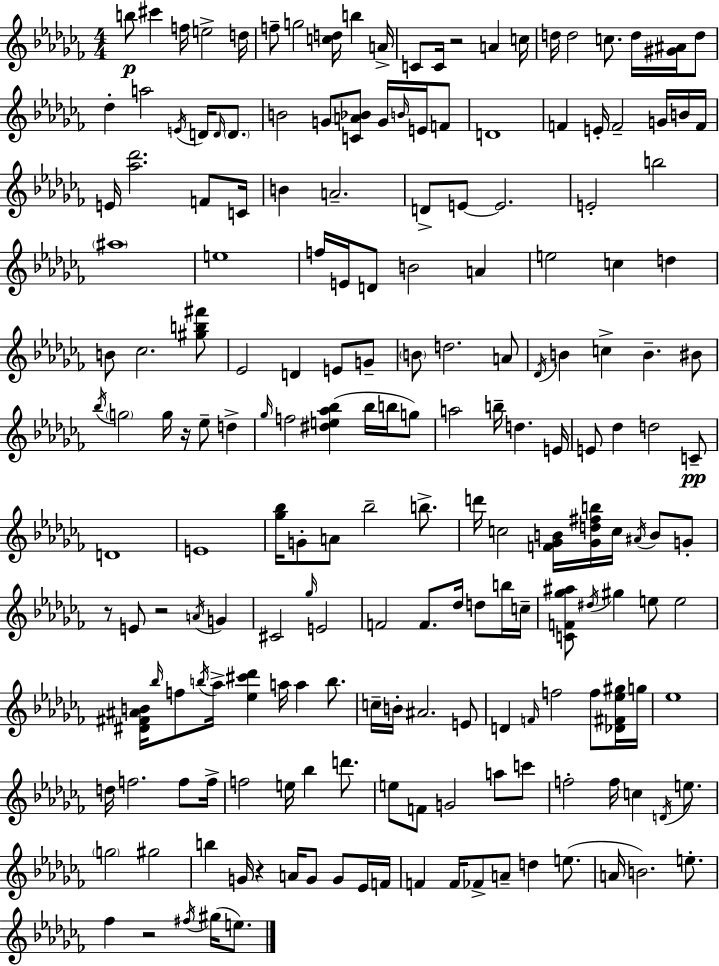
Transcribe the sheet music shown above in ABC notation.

X:1
T:
M:4/4
L:1/8
K:Abm
!p!=b ^c'2 =f/2 !accent!=e4 =d/2 | !tenuto!=f =g4 [=c=d]/2 =b2 !accent!=A/2 | =C =C/2 z4 =A2 =c/2 | =d/2 =d4 =c3/2 =d/2 [^G^A]/2 =d |
.d2 =a4 {/=E/2} =D/2 {=D/2} =D3/2 | =B4 =G [=C=A_B] =G/2 {=B/2} =E/2 =F | =D8 | =F2 .=E/2 !tenuto!=F4 =G/2 =B/2 =F/2 |
=E/2 [ad']6 =F =C/2 | =B2 !tenuto!=A6 | !accent!=D =E- =E6 | .=E4 =b4 |
^a8 | =e8 | =f/2 =E/2 =D =B4 =A2 | =e4 =c2 =d2 |
=B c6 [^g=b^f'] | E4 =D2 =E !tenuto!=G | =B =d6 =A | {/D/2} =B2 !accent!=c2 !tenuto!=B3 ^B |
{/b/2} =g4 =g/2 z/2 !tenuto!e !accent!=d2 | {g/2} =f4 ([^d=eab]2 b/2 =b/2 =g) | =a4 !tenuto!=b/2 =d3 =E/2 | =E d2 =d4 !pp!!tenuto!=C |
=D8 | =E8 | [gb]/2 .=G =A !tenuto!b4 !accent!=b3/2 | =d'/2 =c4 [=FG=B]/2 [G=d^f=b]/2 =c/2 {/^A/2} =B .=G |
z =E z4 {/=A/2} =G2 | ^C4 {g/2} =E4 | =F4 =F3/2 d/2 =d =b/2 !tenuto!=c/2 | [=C=Fg^a] {/^d/2} ^g2 =e =e4 |
[^D^F^A=B]/2 {_b/2} =f {/=b/2} !accent!_a/2 [e^c'_d']2 =a/2 =a2 =b3/2 | !tenuto!=c/2 .=B/2 ^A6 =E | =D2 {=F/2} =f4 =f [_D^Fe^g]/2 =g/2 | e8 |
=d/2 =f6 =f !accent!=f/2 | =f4 =e/2 b2 =d'3/2 | =e =F =G4 =a =c' | .=f4 =f/2 =c2 {/=D/2} =e3/2 |
=g4 ^g4 | =b2 =G/2 z2 =A/2 =G =G E/2 =F/2 | =F2 =F/2 !accent!_F !tenuto!=A =d2 (=e3/2 | =A/2 =B6) .=e3/2 |
f2 z4 {/^f/2} (^g/2 =e3/2) |]